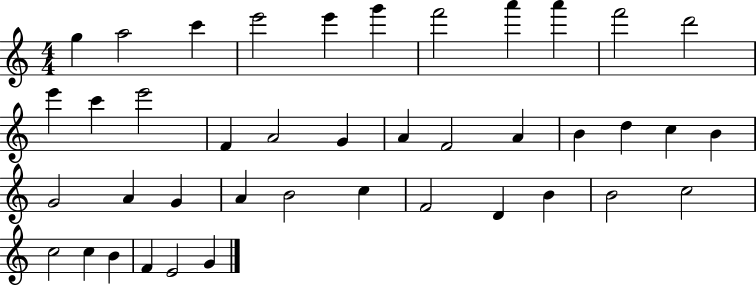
{
  \clef treble
  \numericTimeSignature
  \time 4/4
  \key c \major
  g''4 a''2 c'''4 | e'''2 e'''4 g'''4 | f'''2 a'''4 a'''4 | f'''2 d'''2 | \break e'''4 c'''4 e'''2 | f'4 a'2 g'4 | a'4 f'2 a'4 | b'4 d''4 c''4 b'4 | \break g'2 a'4 g'4 | a'4 b'2 c''4 | f'2 d'4 b'4 | b'2 c''2 | \break c''2 c''4 b'4 | f'4 e'2 g'4 | \bar "|."
}